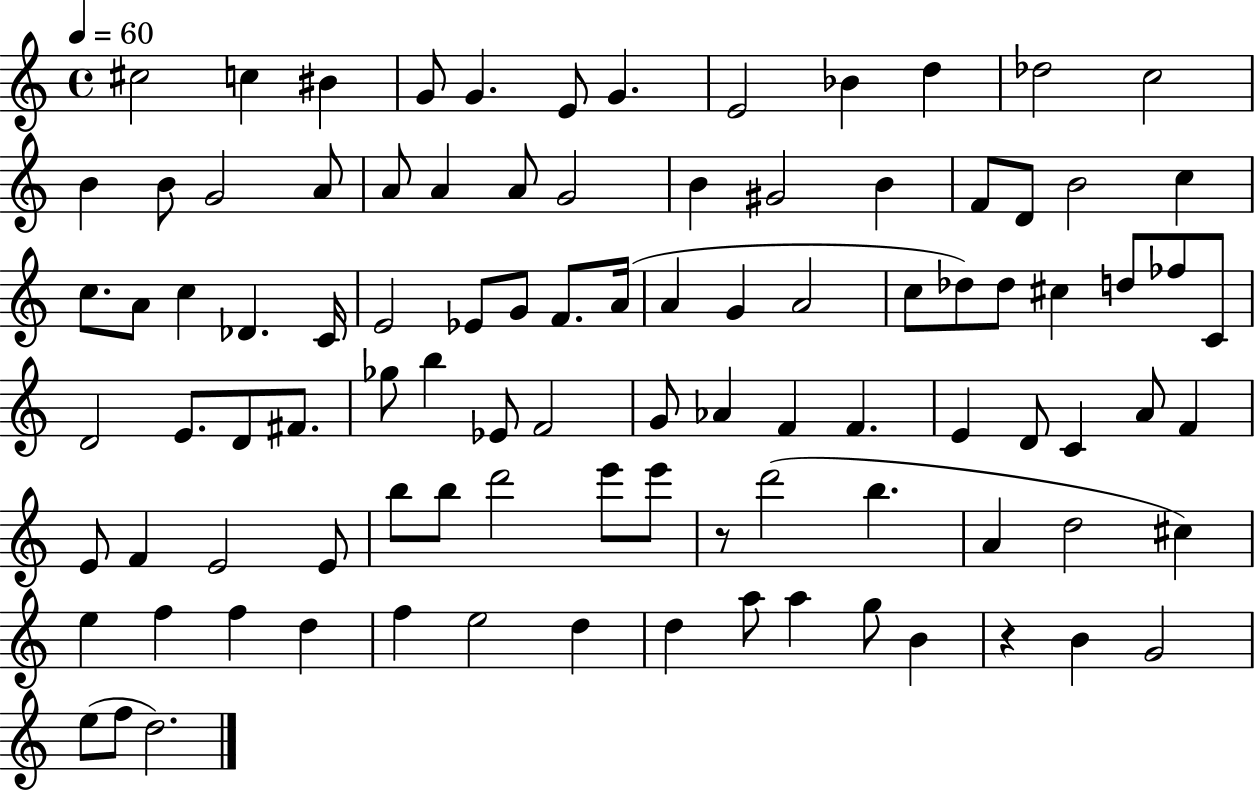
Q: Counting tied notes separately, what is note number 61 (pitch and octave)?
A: D4